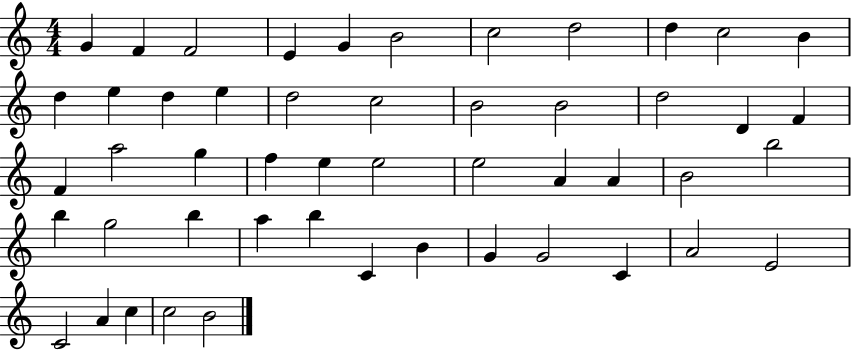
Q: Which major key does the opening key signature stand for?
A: C major